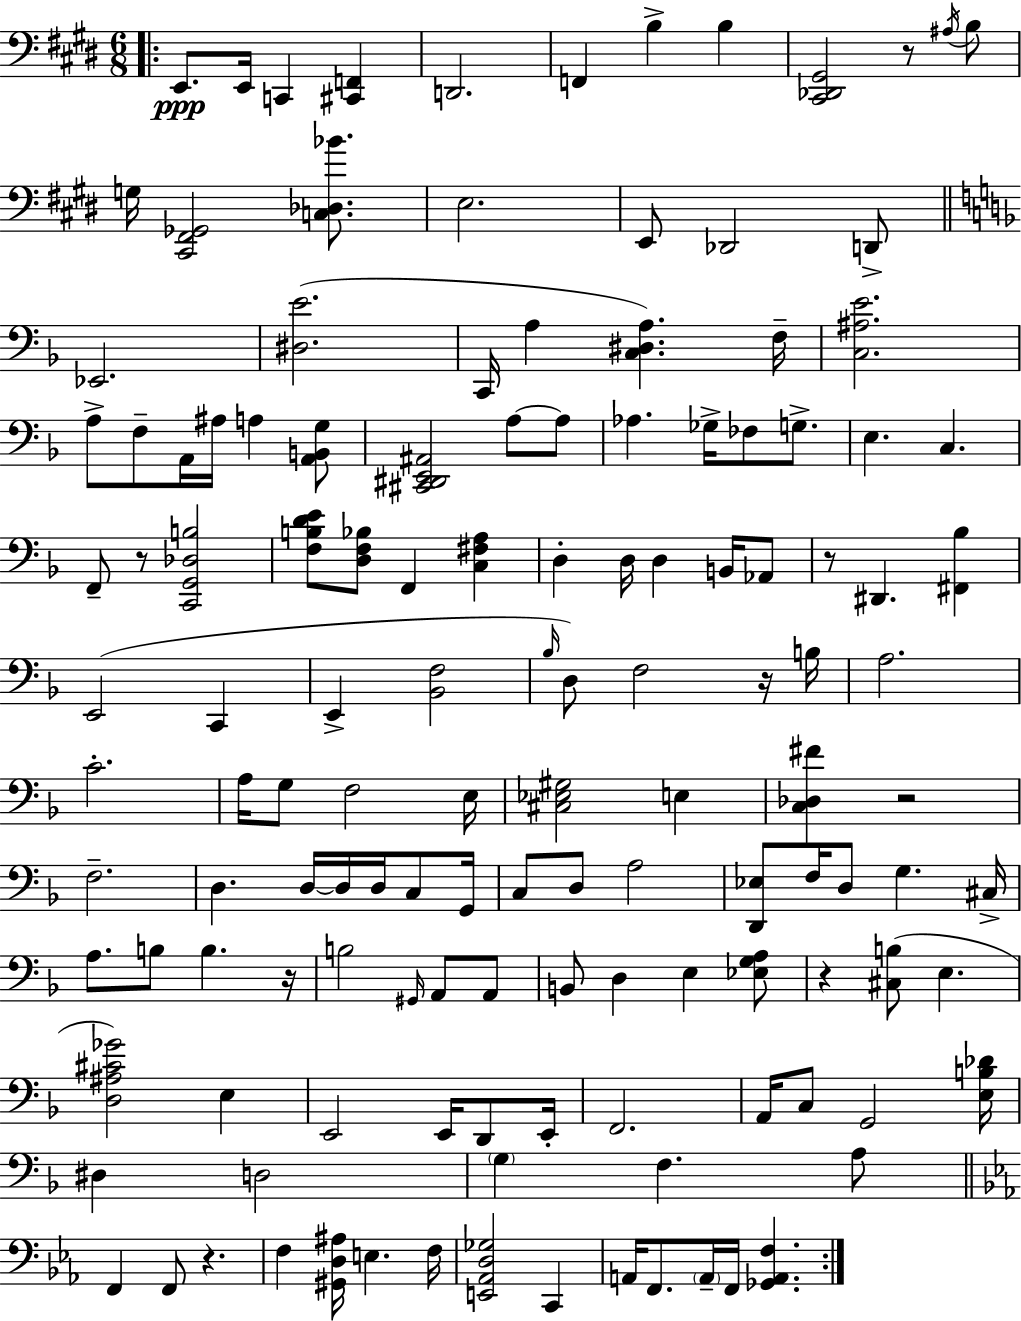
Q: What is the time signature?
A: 6/8